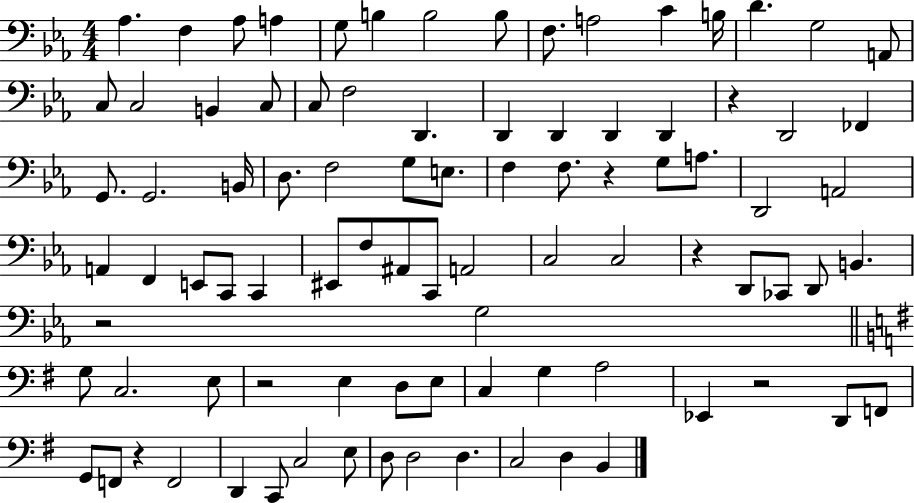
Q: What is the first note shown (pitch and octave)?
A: Ab3